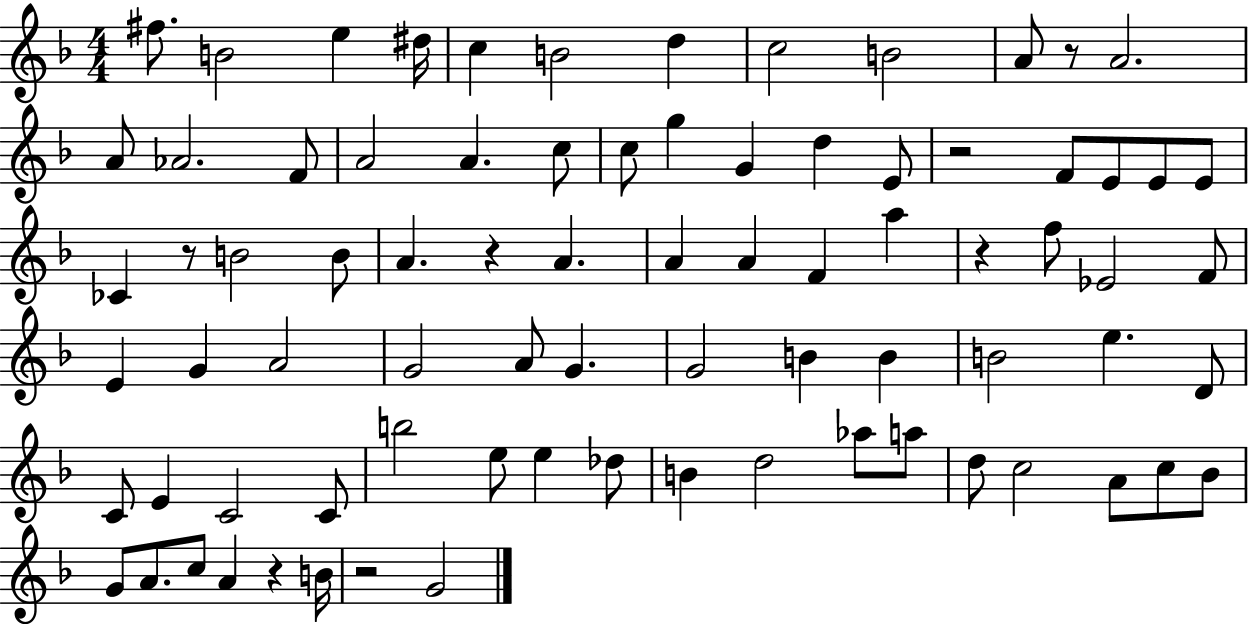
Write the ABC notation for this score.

X:1
T:
M:4/4
L:1/8
K:F
^f3/2 =B4 e2 ^d/2 | c2 =B4 d2 | c4 =B4 | A z A6 |
A _A6 F | A4 A3 c | c g2 G2 d2 E | z4 F E E E |
_C2 z =B4 =B | A3 z2 A3 | A2 A2 F2 a2 | z2 f _E4 F |
E2 G2 A4 | G4 A G3 | G4 =B2 =B2 | =B4 e3 D |
C E2 C4 C | =b4 e e2 _d | =B2 d4 _a =a | d c4 A c B |
G A3/2 c A2 z2 =B/2 | z4 G4 |]